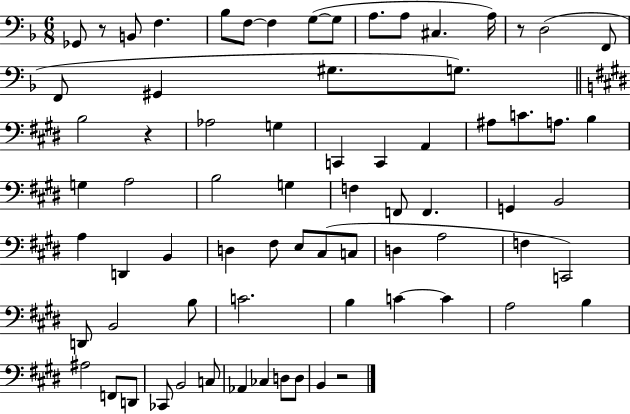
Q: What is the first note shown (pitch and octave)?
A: Gb2